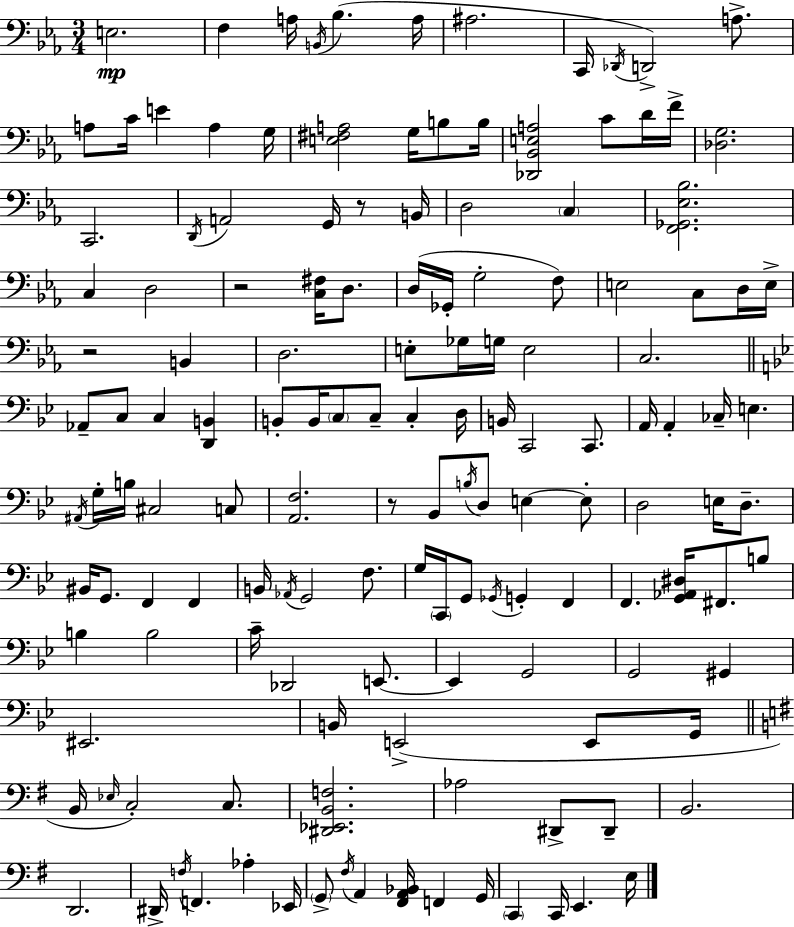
X:1
T:
M:3/4
L:1/8
K:Eb clef=bass
!mp!=E,6 | F,2 =A,/2 {/=B,,/2} (_B,3 =A,/2 | ^A,6 | C,,/2 {/_D,,/2} !accent!=D,,4) !accent!=A,3/2 |
=A, C/2 =E2 =A,2 G,/2 | [=E,^F,=A,]4 G,/2 =B, =B,/2 | [_D,,B,,=E,=A,]4 C =D/2 !accent!F/2 | [_D,G,]6 |
C,,6 | {/D,,/2} =A,,4 G,,/2 z =B,,/2 | D,4 C,2 | [F,,_G,,E,B,]6 |
C,2 D,4 | z4 [C,^F,]/2 D,3/2 | (D,/2 ._G,,/2 .=G,4 F,) | =E,4 C, D,/2 !accent!=E,/2 |
z4 =B,,2 | D,6 | .=E, _G,/2 =G,/2 =E,4 | C,6 ||
K:Gm clef=bass
!tenuto!_A,, C, C,2 [D,,=B,,]2 | .=B,, =B,,/2 C, !tenuto!C, .C,2 D,/2 | =B,,/2 C,,4 C,,3/2 | A,,/2 .A,,2 !tenuto!_C,/2 =E,3 |
{/^A,,/2} .G,/2 =B,/2 ^C,4 =C, | [A,,F,]6 | z B,, {/=B,/2} D, =E,2- .=E, | D,4 =E,/2 !tenuto!D,3/2 |
^B,,/2 G,,3/2 F,,2 F,,2 | =B,,/2 {/_A,,/2} G,,4 F,3/2 | G,/2 C,,/2 G,, {/_G,,/2} .=G,,2 F,,2 | F,,3 [G,,_A,,^D,]/2 ^F,,3/2 =B, |
=B,2 =B,4 | !tenuto!C/2 _D,,4 =E,,3/2- | =E,,2 G,,4 | G,,4 ^G,,2 |
^E,,6 | =B,,/2 (!accent!=E,,4 =E,, G,,/2 ||
K:G clef=bass
B,,/2 {_E,/2} .C,4) C,3/2 | [^D,,_E,,B,,=F,]6 | _A,4 !accent!^D,, !tenuto!^D,, | B,,6 |
D,,6 | !accent!^D,,/2 {/=F,/2} =F,,3 ._A,2 _E,,/2 | !accent!G,, {/F,/2} A,,2 [F,,A,,_B,,]/2 =F,,2 G,,/2 | C,,2 C,,/2 E,,3 E,/2 |]